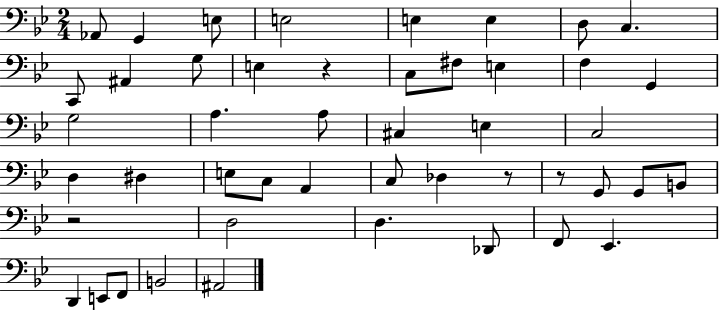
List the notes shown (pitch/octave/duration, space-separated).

Ab2/e G2/q E3/e E3/h E3/q E3/q D3/e C3/q. C2/e A#2/q G3/e E3/q R/q C3/e F#3/e E3/q F3/q G2/q G3/h A3/q. A3/e C#3/q E3/q C3/h D3/q D#3/q E3/e C3/e A2/q C3/e Db3/q R/e R/e G2/e G2/e B2/e R/h D3/h D3/q. Db2/e F2/e Eb2/q. D2/q E2/e F2/e B2/h A#2/h